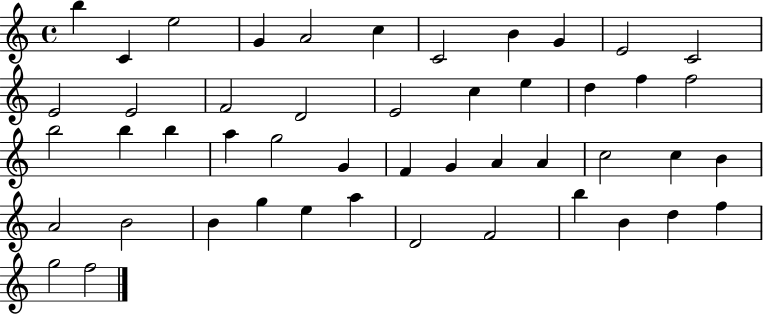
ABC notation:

X:1
T:
M:C
L:1/8
K:C
b2 C2 e4 | G2 A4 c2 | C4 B2 G2 | E4 C4 |
E4 E4 | F4 D4 | E4 c2 e2 | d2 f2 f4 |
b4 b2 b2 | a2 g4 G2 | F2 G2 A2 A2 | c4 c2 B2 |
A4 B4 | B2 g2 e2 a2 | D4 F4 | b2 B2 d2 f2 |
g4 f4 |]